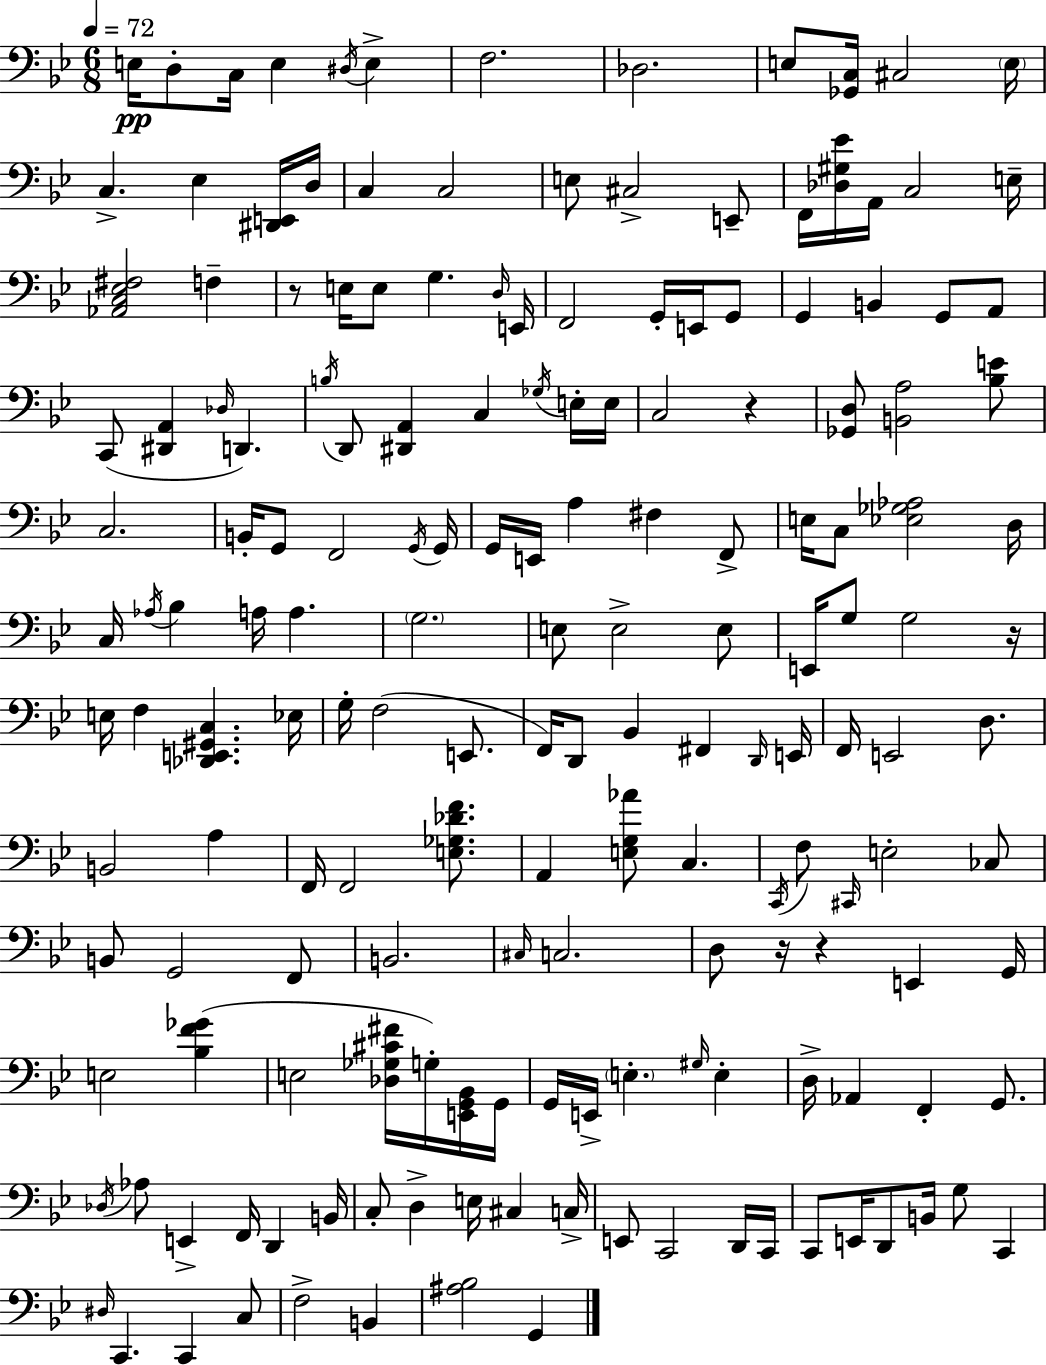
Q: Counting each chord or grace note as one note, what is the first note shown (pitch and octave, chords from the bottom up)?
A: E3